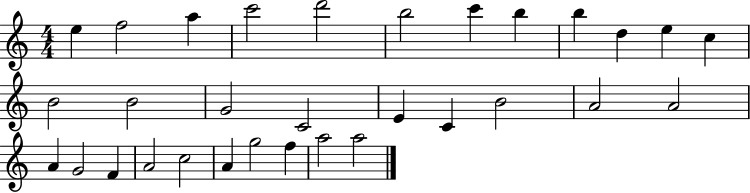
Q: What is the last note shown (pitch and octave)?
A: A5